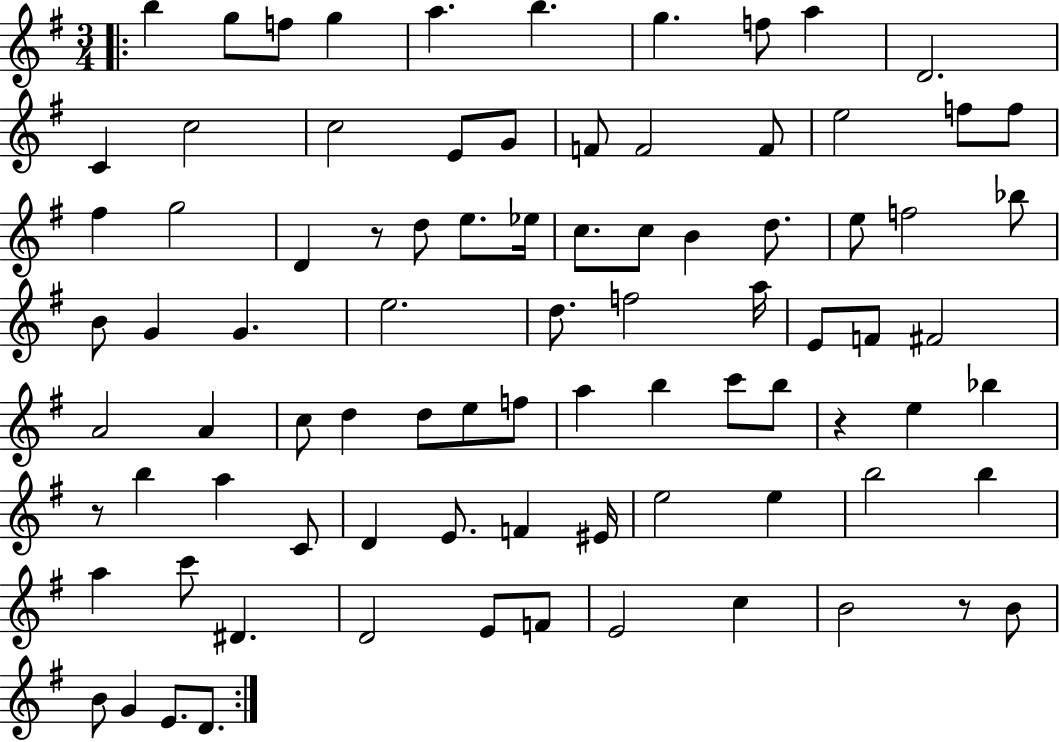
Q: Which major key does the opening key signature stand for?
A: G major